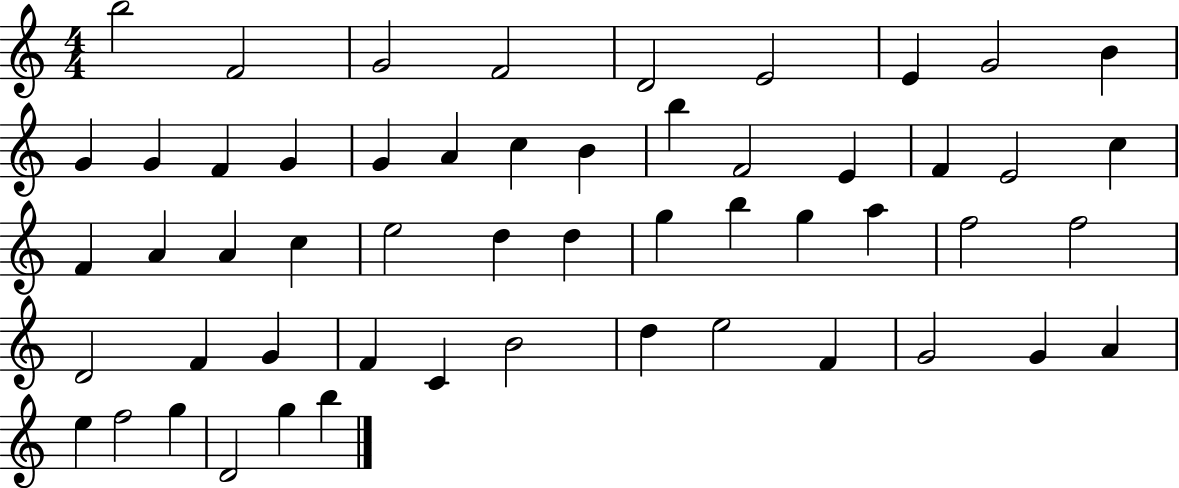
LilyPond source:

{
  \clef treble
  \numericTimeSignature
  \time 4/4
  \key c \major
  b''2 f'2 | g'2 f'2 | d'2 e'2 | e'4 g'2 b'4 | \break g'4 g'4 f'4 g'4 | g'4 a'4 c''4 b'4 | b''4 f'2 e'4 | f'4 e'2 c''4 | \break f'4 a'4 a'4 c''4 | e''2 d''4 d''4 | g''4 b''4 g''4 a''4 | f''2 f''2 | \break d'2 f'4 g'4 | f'4 c'4 b'2 | d''4 e''2 f'4 | g'2 g'4 a'4 | \break e''4 f''2 g''4 | d'2 g''4 b''4 | \bar "|."
}